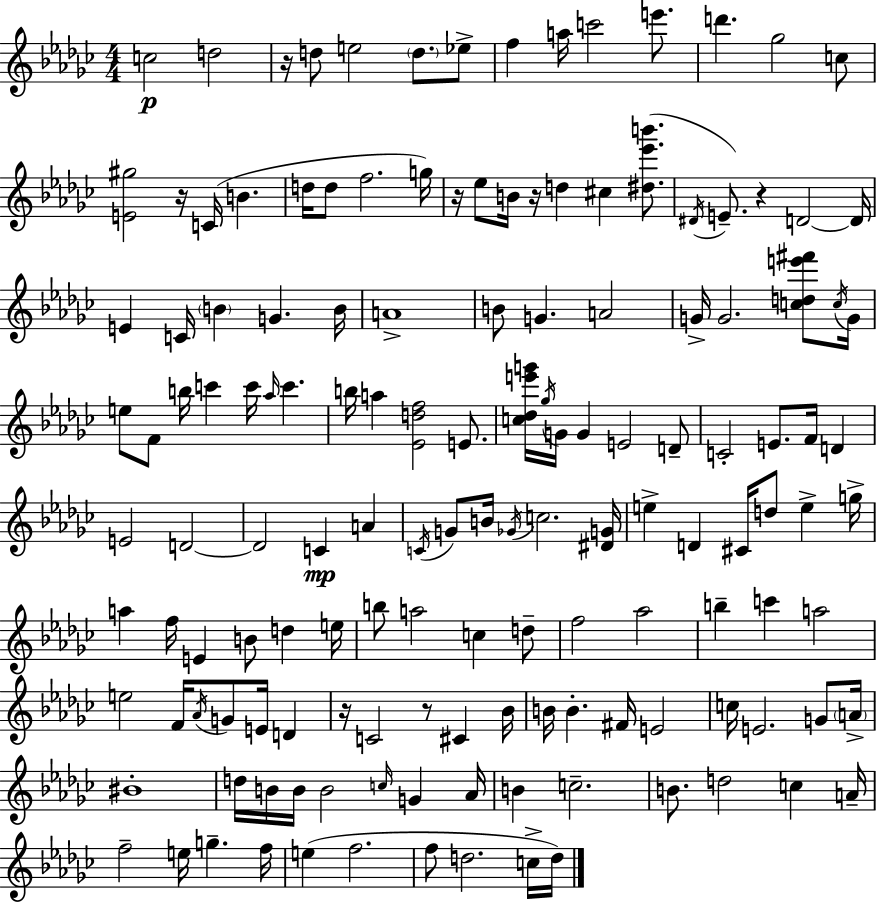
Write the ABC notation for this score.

X:1
T:
M:4/4
L:1/8
K:Ebm
!p!=c4 =d4 | z/2 =d =e4 =d3/2 !accent!_e | f2 =a/2 =c'4 =e'3/2 | =d'3 g4 =c |
[=E^g]4 z/2 (=C/2 =B3 | =d/2 =d f6 =g/2) | z/2 e =B/2 z/2 =d2 ^c2 ([^de'=b']3/2 | {/^D/2} !tenuto!=E3/2) z2 =D4- =D/2 |
=E2 =C/2 =B2 =G3 =B/2 | !accent!=A8 | =B =G3 =A4 | !accent!=G/2 =G6 [=c=d=e'^f'] {/=c/2} =G/2 |
=e F =b/2 =c'2 =c'/2 {a/2} =c'3 | =b/2 =a2 [E=df]4 =E3/2 | [=cd=e'=g']/2 {/_g/2} =G/2 =G2 =E4 !tenuto!=D | .=C4 =E3/2 F/2 =D2 |
=E4 =D4- | =D4 !mp!=C2 =A2 | {/=C/2} =G =B/2 {/_G/2} =c6 [^D=G]/2 | !accent!=e2 =D2 ^C/2 =d !accent!=e2 !accent!=g/2 |
=a2 f/2 =E2 =B =d2 =e/2 | =b =a4 =c2 !tenuto!=d | f4 a4 | !tenuto!=b2 =c'2 =a4 |
=e4 F/2 {/A/2} =G =E/2 =D2 | z/2 =C4 z ^C2 B/2 | =B/2 .=B3 ^F/2 =E4 | =c/2 =E6 =G !accent!=A/2 |
.^B8 | =d/2 =B/2 =B/2 =B4 {=c/2} =G2 A/2 | =B2 !tenuto!=c6 | =B3/2 =d4 =c2 !tenuto!=A/2 |
!tenuto!f4 =e/2 !tenuto!=g3 f/2 | (=e2 f6 | f =d6 !accent!=c/2 =d/2) |]